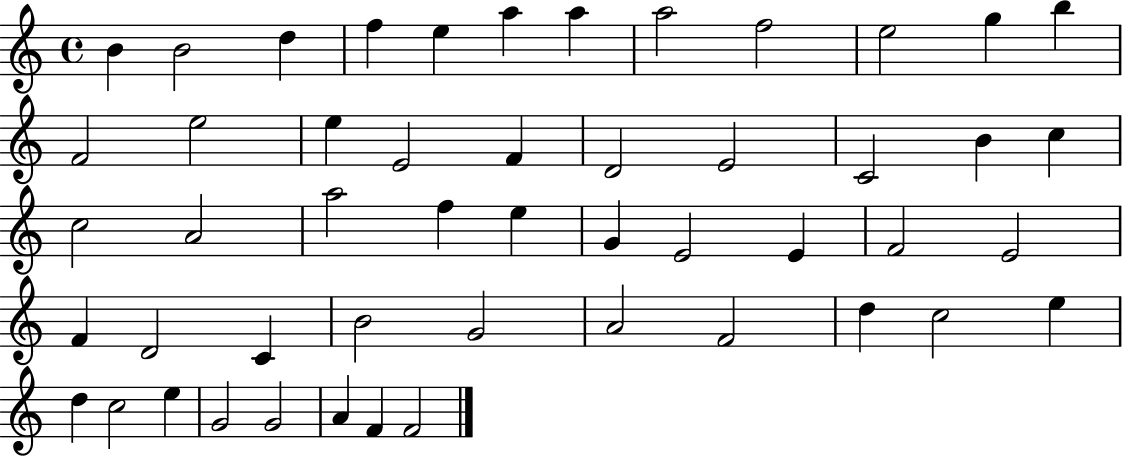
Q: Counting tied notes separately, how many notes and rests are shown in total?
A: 50